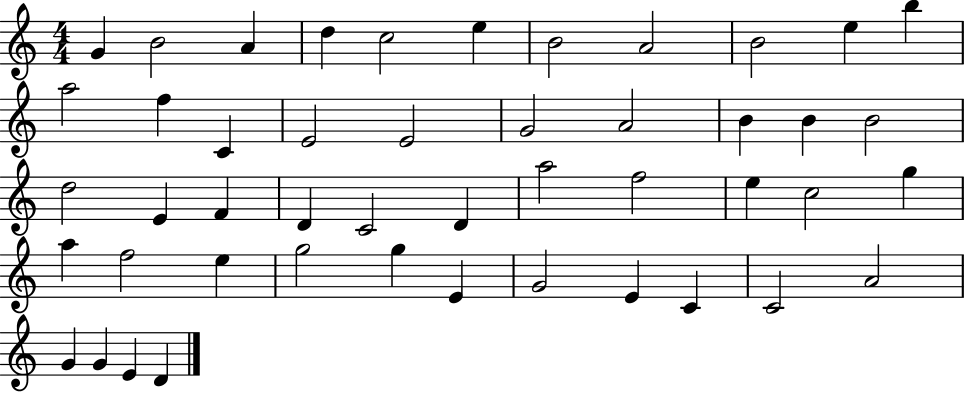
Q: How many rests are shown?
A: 0